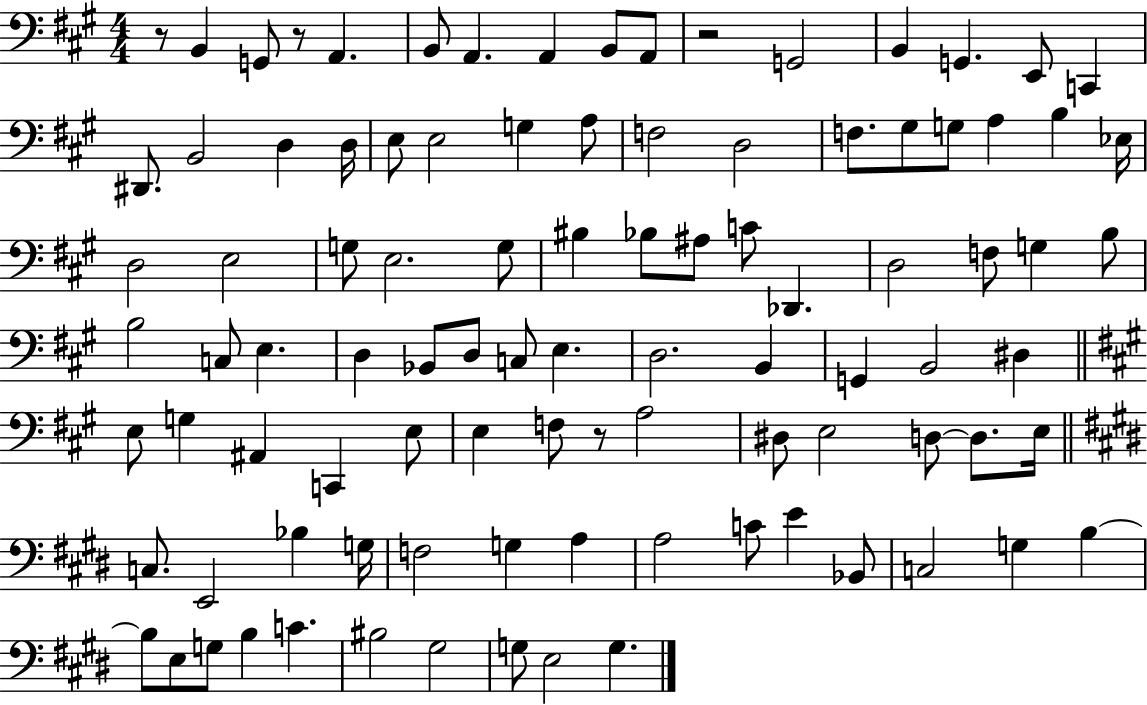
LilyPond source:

{
  \clef bass
  \numericTimeSignature
  \time 4/4
  \key a \major
  r8 b,4 g,8 r8 a,4. | b,8 a,4. a,4 b,8 a,8 | r2 g,2 | b,4 g,4. e,8 c,4 | \break dis,8. b,2 d4 d16 | e8 e2 g4 a8 | f2 d2 | f8. gis8 g8 a4 b4 ees16 | \break d2 e2 | g8 e2. g8 | bis4 bes8 ais8 c'8 des,4. | d2 f8 g4 b8 | \break b2 c8 e4. | d4 bes,8 d8 c8 e4. | d2. b,4 | g,4 b,2 dis4 | \break \bar "||" \break \key a \major e8 g4 ais,4 c,4 e8 | e4 f8 r8 a2 | dis8 e2 d8~ d8. e16 | \bar "||" \break \key e \major c8. e,2 bes4 g16 | f2 g4 a4 | a2 c'8 e'4 bes,8 | c2 g4 b4~ | \break b8 e8 g8 b4 c'4. | bis2 gis2 | g8 e2 g4. | \bar "|."
}